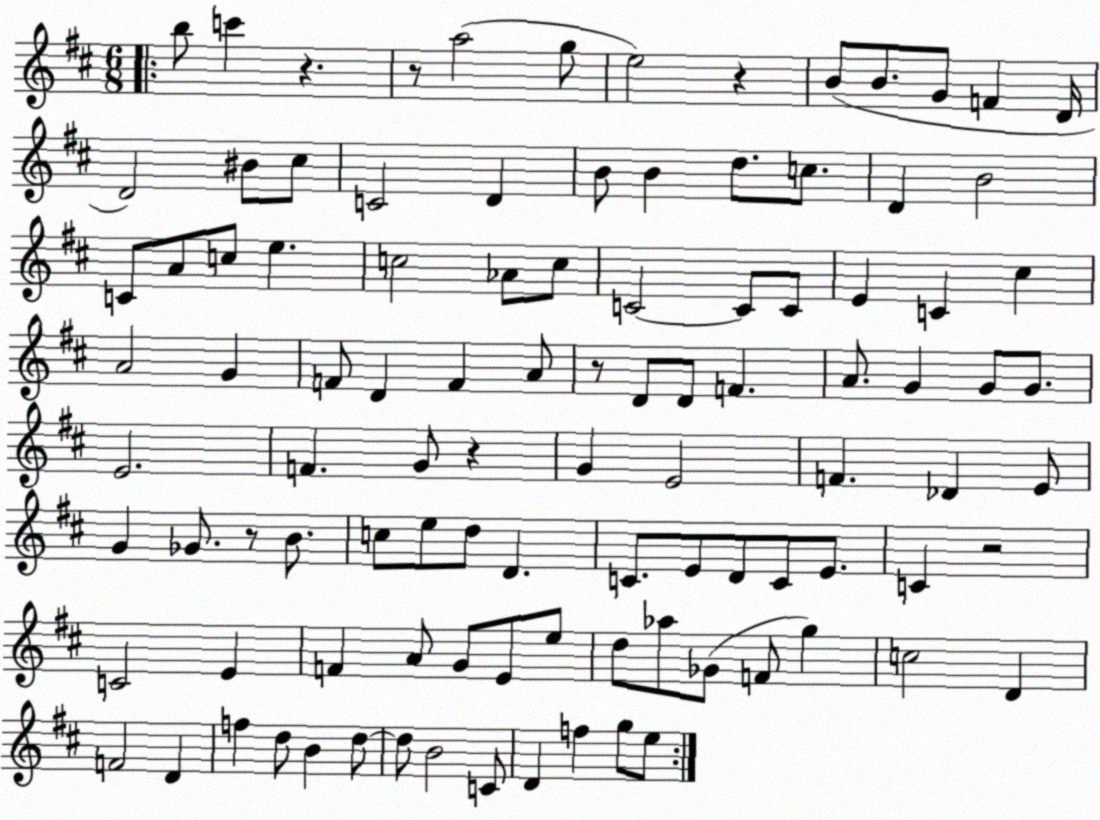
X:1
T:
M:6/8
L:1/8
K:D
|: b =c'2 z3 | z (a4 g | e4) z2 | (B B3/2 G =F2 D/2 |
D4) ^B c | =C4 D2 | B B2 d3/2 =c3/2 | D2 B4 |
=C A =c e3 | =c4 _A =c | =C4- =C =C | E2 =C2 ^c2 |
A4 G2 | =F D2 =F2 A | z D D =F3 | A3/2 G2 G G3/2 |
E6 | =F3 G z2 | G2 E4 | =F3 _D2 E |
G2 _G3/2 z B3/2 | =c e d D3 | =C3/2 E D =C E3/2 | =C2 z4 |
=C4 E2 | =F2 A G E e | d _a (_G =F =g2) | =c4 D2 |
=F4 D2 | =f2 d B2 d- | d B4 =C | D2 =f2 g e :|